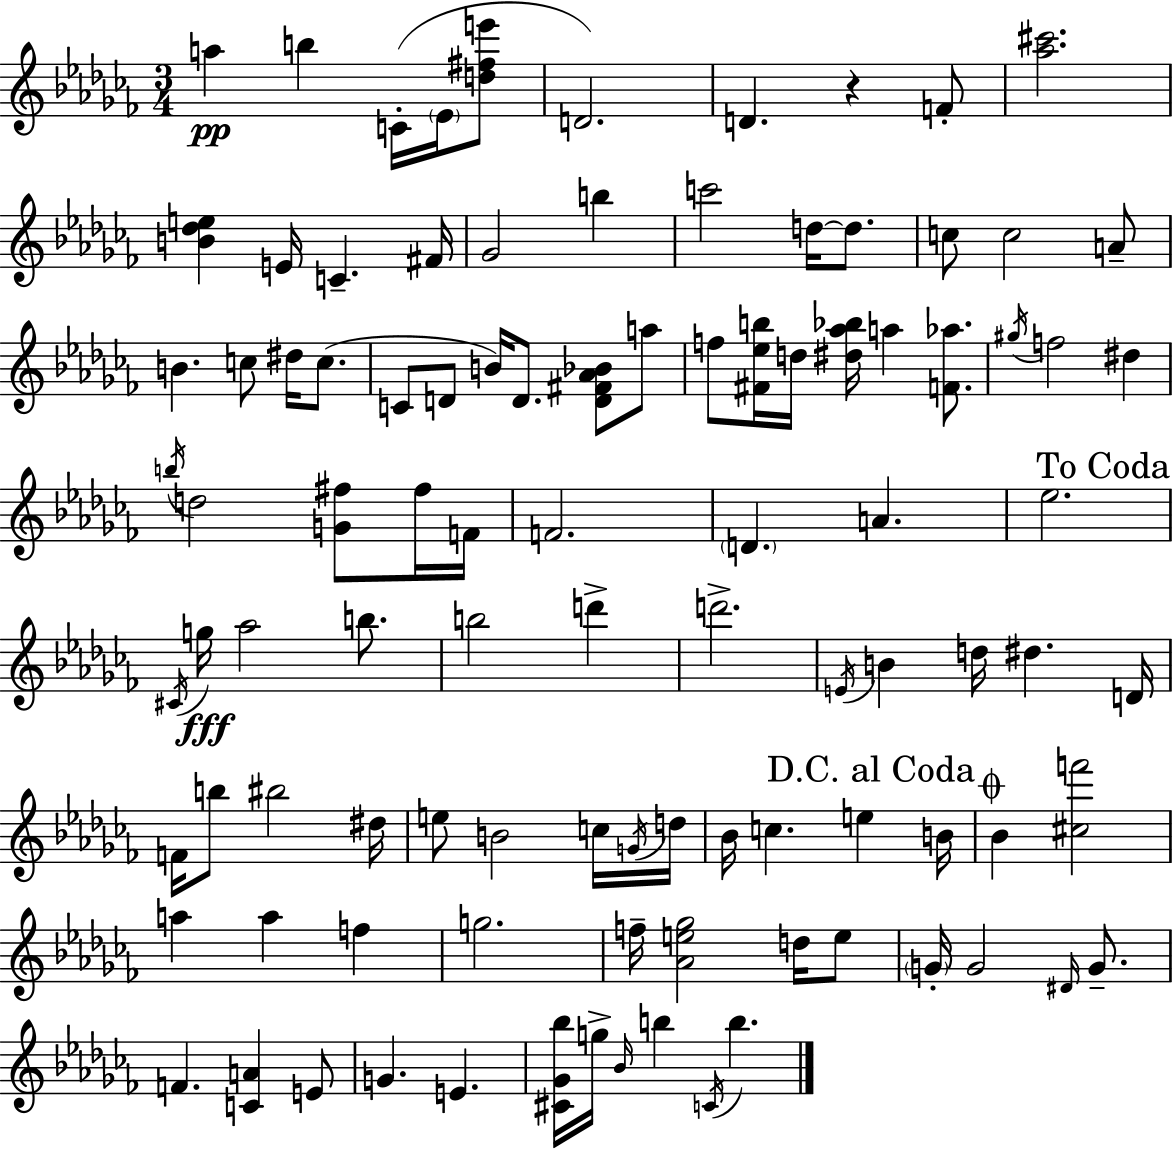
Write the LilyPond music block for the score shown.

{
  \clef treble
  \numericTimeSignature
  \time 3/4
  \key aes \minor
  a''4\pp b''4 c'16-.( \parenthesize ees'16 <d'' fis'' e'''>8 | d'2.) | d'4. r4 f'8-. | <aes'' cis'''>2. | \break <b' des'' e''>4 e'16 c'4.-- fis'16 | ges'2 b''4 | c'''2 d''16~ d''8. | c''8 c''2 a'8-- | \break b'4. c''8 dis''16 c''8.( | c'8 d'8 b'16) d'8. <d' fis' aes' bes'>8 a''8 | f''8 <fis' ees'' b''>16 d''16 <dis'' aes'' bes''>16 a''4 <f' aes''>8. | \acciaccatura { gis''16 } f''2 dis''4 | \break \acciaccatura { b''16 } d''2 <g' fis''>8 fis''16 f'16 | f'2. | \parenthesize d'4. a'4. | ees''2. | \break \once \override Score.RehearsalMark.break-visibility = #begin-of-line-invisible \once \override Score.RehearsalMark.self-alignment-X = #RIGHT \mark "To Coda" \acciaccatura { cis'16 }\fff g''16 aes''2 b''8. | b''2 d'''4-> | d'''2.-> | \acciaccatura { e'16 } b'4 d''16 dis''4. d'16 | \break f'16 b''8 bis''2 dis''16 | e''8 b'2 c''16 \acciaccatura { g'16 } d''16 | bes'16 c''4. e''4 b'16 | \once \override Score.RehearsalMark.break-visibility = #begin-of-line-invisible \once \override Score.RehearsalMark.self-alignment-X = #RIGHT \mark "D.C. al Coda" <>^\markup { \musicglyph "scripts.coda" } bes'4 <cis'' f'''>2 | \break a''4 a''4 f''4 | g''2. | f''16-- <aes' e'' ges''>2 d''16 e''8 | \parenthesize g'16-. g'2 \grace { dis'16 } g'8.-- | \break f'4. <c' a'>4 e'8 | g'4. e'4. | <cis' ges' bes''>16 g''16-> \grace { bes'16 } b''4 \acciaccatura { c'16 } b''4. | \bar "|."
}